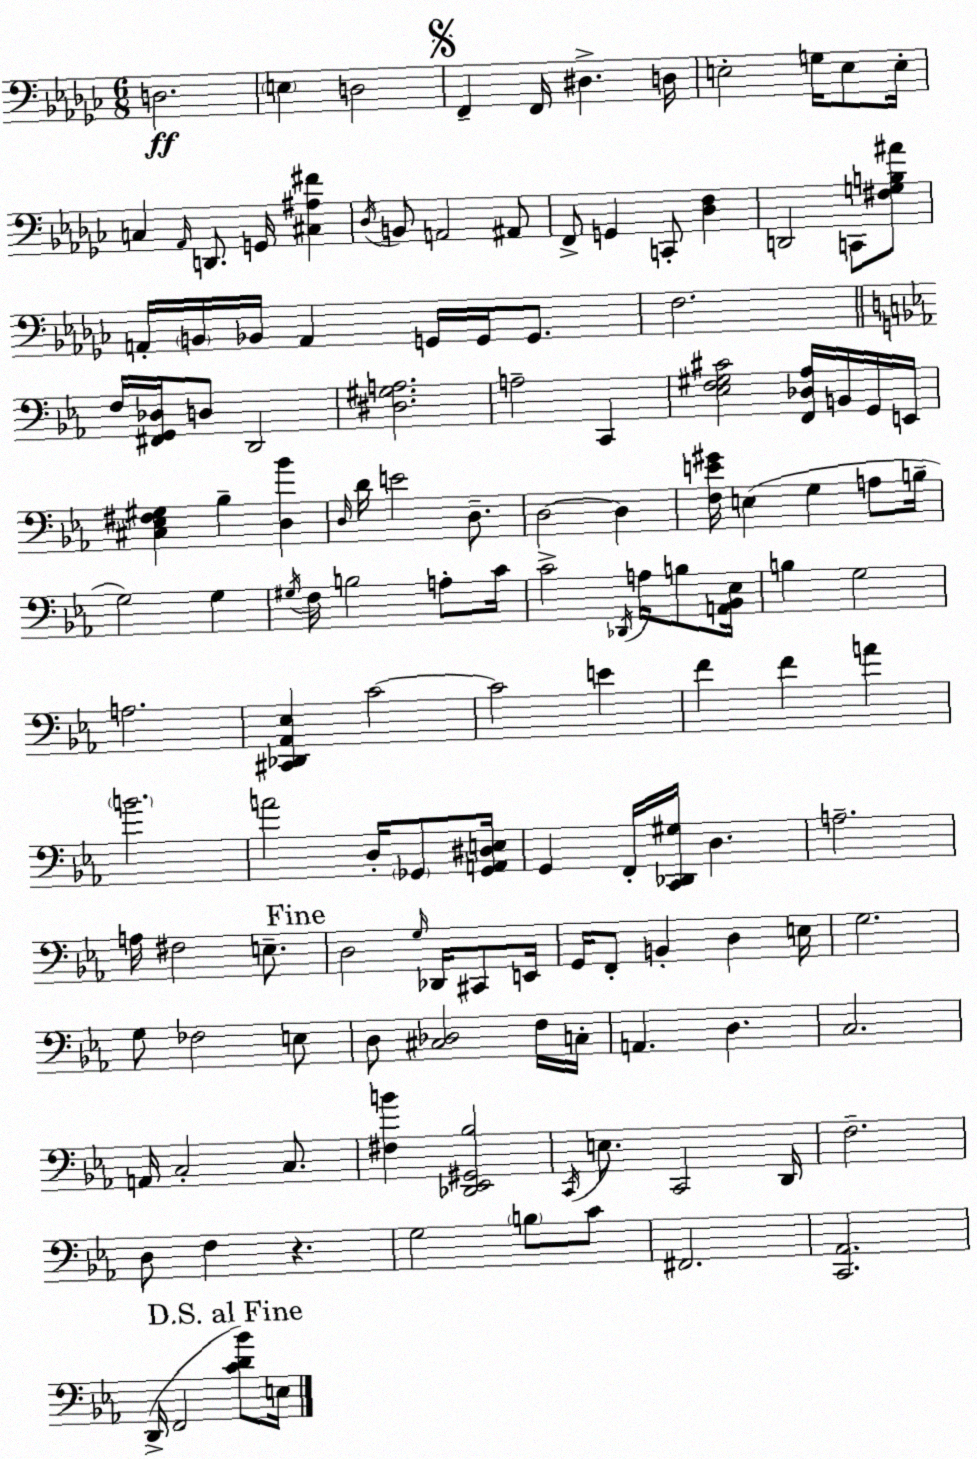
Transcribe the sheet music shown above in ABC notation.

X:1
T:
M:6/8
L:1/8
K:Ebm clef=bass
!ff!=D,6 | =E,2 =D,4 !segno!| !tenuto!F,,2 F,,/2 !accent!^D,3 =D,/2 | .=E,4 =G,/2 =E, .=E,/2 |
=C,2 {A,,/2} =D,,3/2 =G,,/2 [^C,^A,^F]2 | {/D,/2} =B,, =A,,4 ^A,, | !accent!F,, =G,,2 .=C,, [D,F,]2 | =D,,4 =C,, [^F,=G,=B,^A] |
.=A,,/2 =B,,/2 _B,,/2 =A,,2 =G,,/2 =G,,/2 =G,,3/2 | F,6 ||
K:Eb clef=bass
F,/2 [^F,,G,,_D,]/2 =D, =D,,4 | [^D,^G,=A,]6 | !tenuto!=A,4 C,,2 | [E,F,^G,^C]4 [F,,_D,A,]/2 =B,,/2 =G,,/2 =E,,/2 |
[^C,E,^F,^G,]2 !tenuto!B,2 [D,B]2 | {D,/2} D/2 =E4 !tenuto!D,3/2 | D,4- D,2 | [F,=E^G]/2 (=E,2 =G,2 =A, !tenuto!=B,/2 |
G,4) G,2 | {/^G,/2} F,/2 =B,4 .=A, C/2 | !accent!C4 {/_D,,/2} =A,/2 =B, [=A,,_B,,E,]/2 | =B,2 G,4 |
=A,6 | [^C,,_D,,A,,E,]2 =C4- | C4 =E2 | F2 F2 =A2 |
=B6 | =A4 .D,/2 _G,, [_G,,=A,,^D,=E,]/2 | G,,2 .F,,/2 [C,,_D,,^G,]/2 =D,3 | !tenuto!=A,6 |
=A,/2 ^F,4 !tenuto!=E,3/2 "^Fine"| D,4 {G,/2} _D,,/2 ^C,, =E,,/2 | G,,/2 .F,, .=B,,2 D,2 =E,/2 | G,6 |
G, _F,4 =E, | D, [^C,_D,]4 F,/2 .=C,/2 | =A,,3 D,3 | C,6 |
=A,,/2 .C,4 C,3/2 | [^F,=B]2 [_D,,E,,^G,,_B,]4 | {/C,,/2} =E,3/2 C,,4 D,,/2 | !tenuto!F,6 |
D, F,2 z3 | G,4 =B, C | ^F,,6 | [C,,A,,]6 |
(!accent!D,,/2 F,,4 [CDB]) =E,/2 "^D.S. al Fine"|]